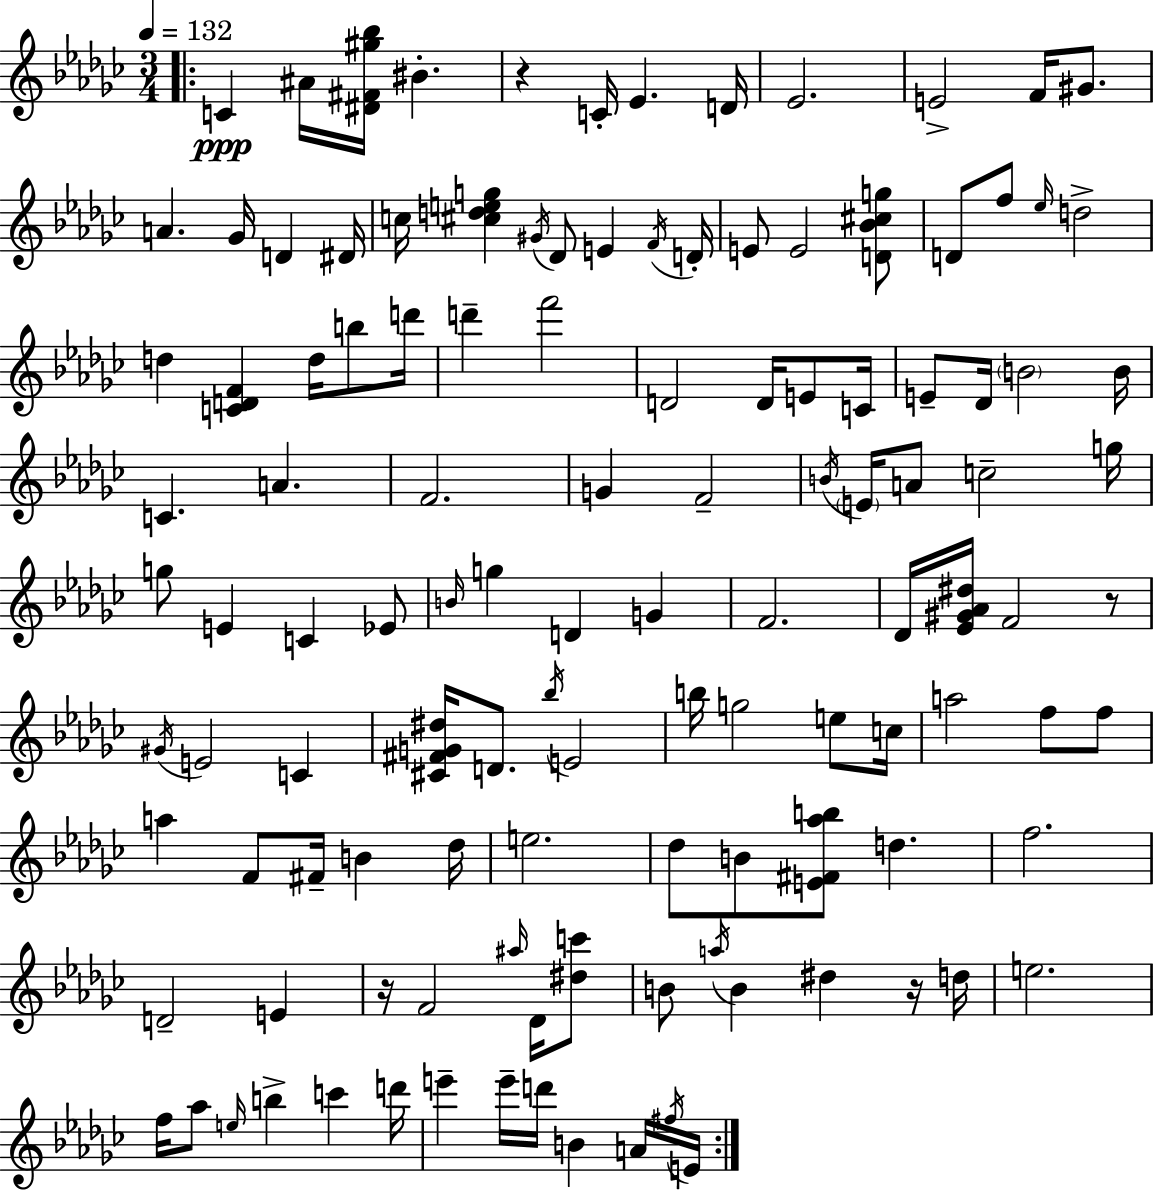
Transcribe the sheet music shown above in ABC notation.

X:1
T:
M:3/4
L:1/8
Q:1/4=132
K:Ebm
|: !ppp!=C2 ^A/2 [^D^F^gb]/2 .^B3 | z2 .=C/2 E3 =D/2 | E6 | !accent!=E4 F/2 ^G3/2 |
=A3 G/2 =D2 ^D/2 | =c/2 [^c=d=e=g]2 {/^G/2} _D =E2 {/F/2} .=D/2 | =E =E4 [=DB^c=g] | =D f {e/2} !accent!=d4 |
=d2 [=C=DF]2 =d/2 =b =d'/2 | !tenuto!=d'2 f'4 | =D4 =D/2 =E =C/2 | !tenuto!=E D/2 =B4 =B/2 |
=C3 =A3 | F6 | =G2 !tenuto!F4 | {/=B/2} =E/2 =A !tenuto!=c4 =g/2 |
=g =E2 =C2 _E | {=B/2} =g2 =D2 =G2 | F6 | D/2 [E^GA^d]/2 F4 z |
{/^G/2} =E4 =C2 | [^C^F=G^d]/2 =D3/2 {/b/2} =E4 | =b/2 =g4 =e =c/2 | =a4 f f |
=a2 F !tenuto!^F/2 =B2 d/2 | =e6 | d =B [=E^Fa=b] =d3 | f6 |
!tenuto!=D4 =E2 | z/2 F4 {^a/2} D/2 [^d=c'] | =B {/=a/2} =B2 ^d2 z/2 =d/2 | =e6 |
f/2 a {=e/2} !accent!=b2 =c'2 =d'/2 | !tenuto!=e'2 !tenuto!=e'/2 =d'/2 =B2 =A/2 {/^f/2} =E/2 :|